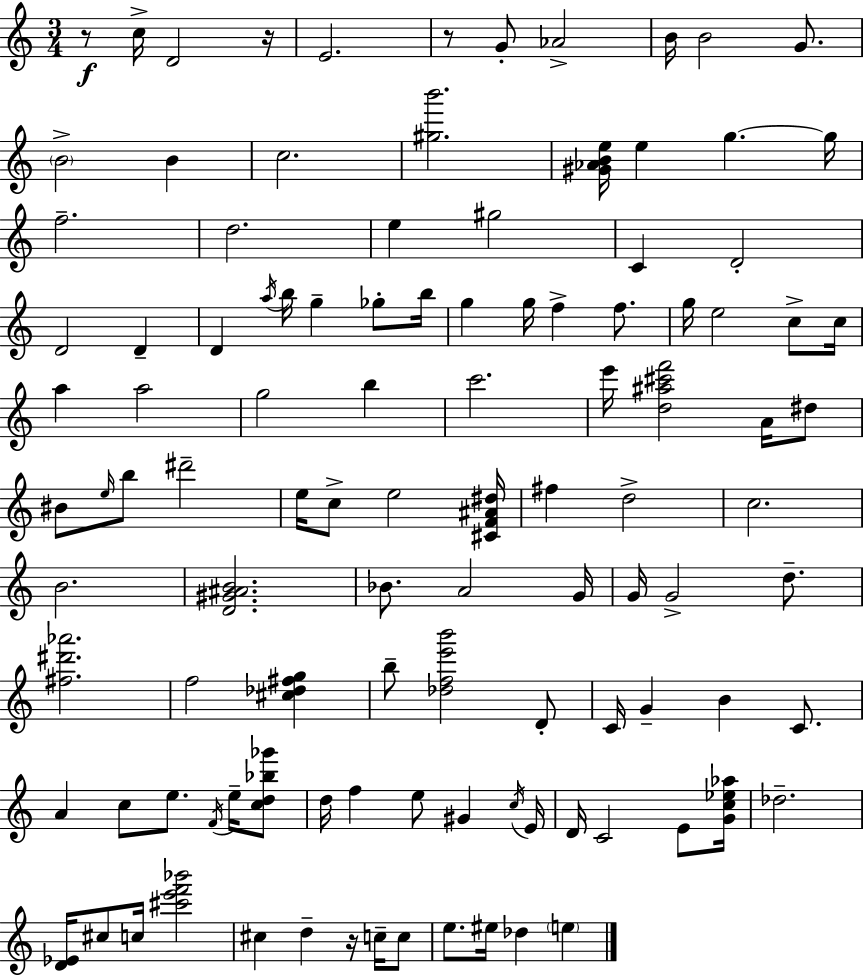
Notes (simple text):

R/e C5/s D4/h R/s E4/h. R/e G4/e Ab4/h B4/s B4/h G4/e. B4/h B4/q C5/h. [G#5,B6]/h. [G#4,Ab4,B4,E5]/s E5/q G5/q. G5/s F5/h. D5/h. E5/q G#5/h C4/q D4/h D4/h D4/q D4/q {A5/s} B5/s G5/q Gb5/e B5/s G5/q G5/s F5/q F5/e. G5/s E5/h C5/e C5/s A5/q A5/h G5/h B5/q C6/h. E6/s [D5,A#5,C#6,F6]/h A4/s D#5/e B#4/e {E5/s} B5/e D#6/h E5/s C5/e E5/h [C#4,F4,A#4,D#5]/s F#5/q D5/h C5/h. B4/h. [D4,G#4,A#4,B4]/h. Bb4/e. A4/h G4/s G4/s G4/h D5/e. [F#5,D#6,Ab6]/h. F5/h [C#5,Db5,F#5,G5]/q B5/e [Db5,F5,E6,B6]/h D4/e C4/s G4/q B4/q C4/e. A4/q C5/e E5/e. {F4/s} E5/s [C5,D5,Bb5,Gb6]/e D5/s F5/q E5/e G#4/q {C5/s} E4/s D4/s C4/h E4/e [G4,C5,Eb5,Ab5]/s Db5/h. [D4,Eb4]/s C#5/e C5/s [C#6,E6,F6,Bb6]/h C#5/q D5/q R/s C5/s C5/e E5/e. E#5/s Db5/q E5/q